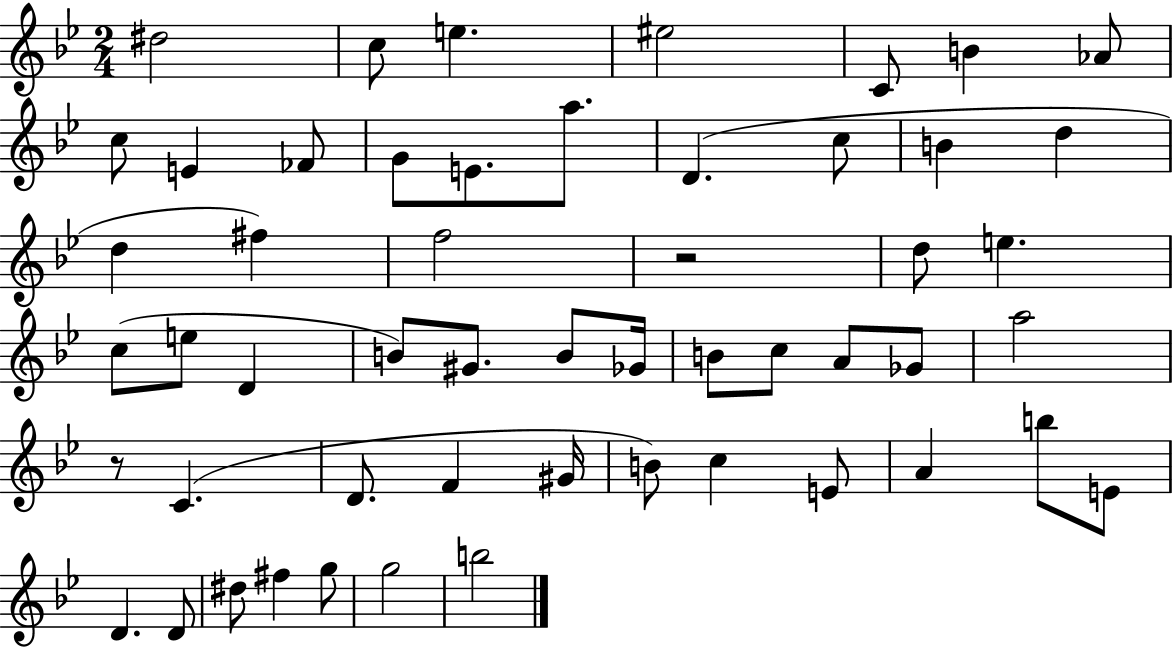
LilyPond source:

{
  \clef treble
  \numericTimeSignature
  \time 2/4
  \key bes \major
  dis''2 | c''8 e''4. | eis''2 | c'8 b'4 aes'8 | \break c''8 e'4 fes'8 | g'8 e'8. a''8. | d'4.( c''8 | b'4 d''4 | \break d''4 fis''4) | f''2 | r2 | d''8 e''4. | \break c''8( e''8 d'4 | b'8) gis'8. b'8 ges'16 | b'8 c''8 a'8 ges'8 | a''2 | \break r8 c'4.( | d'8. f'4 gis'16 | b'8) c''4 e'8 | a'4 b''8 e'8 | \break d'4. d'8 | dis''8 fis''4 g''8 | g''2 | b''2 | \break \bar "|."
}